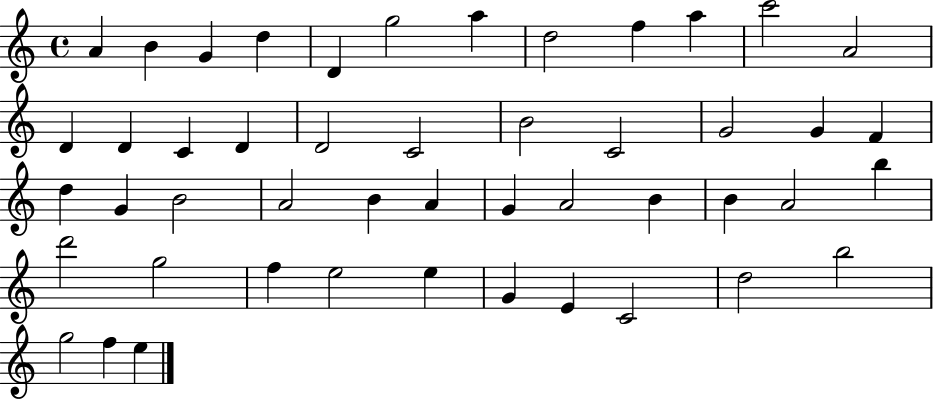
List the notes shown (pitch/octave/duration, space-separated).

A4/q B4/q G4/q D5/q D4/q G5/h A5/q D5/h F5/q A5/q C6/h A4/h D4/q D4/q C4/q D4/q D4/h C4/h B4/h C4/h G4/h G4/q F4/q D5/q G4/q B4/h A4/h B4/q A4/q G4/q A4/h B4/q B4/q A4/h B5/q D6/h G5/h F5/q E5/h E5/q G4/q E4/q C4/h D5/h B5/h G5/h F5/q E5/q